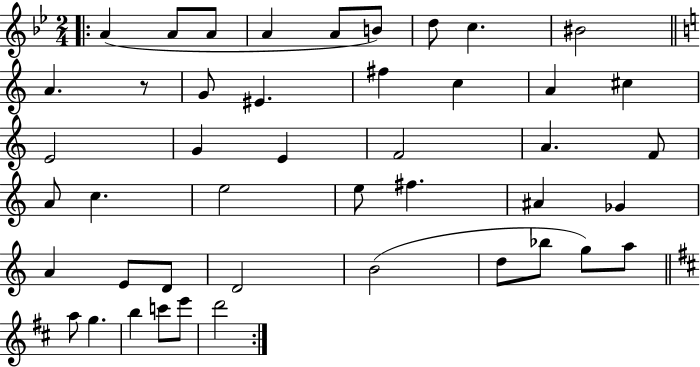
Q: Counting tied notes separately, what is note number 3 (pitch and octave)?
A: A4